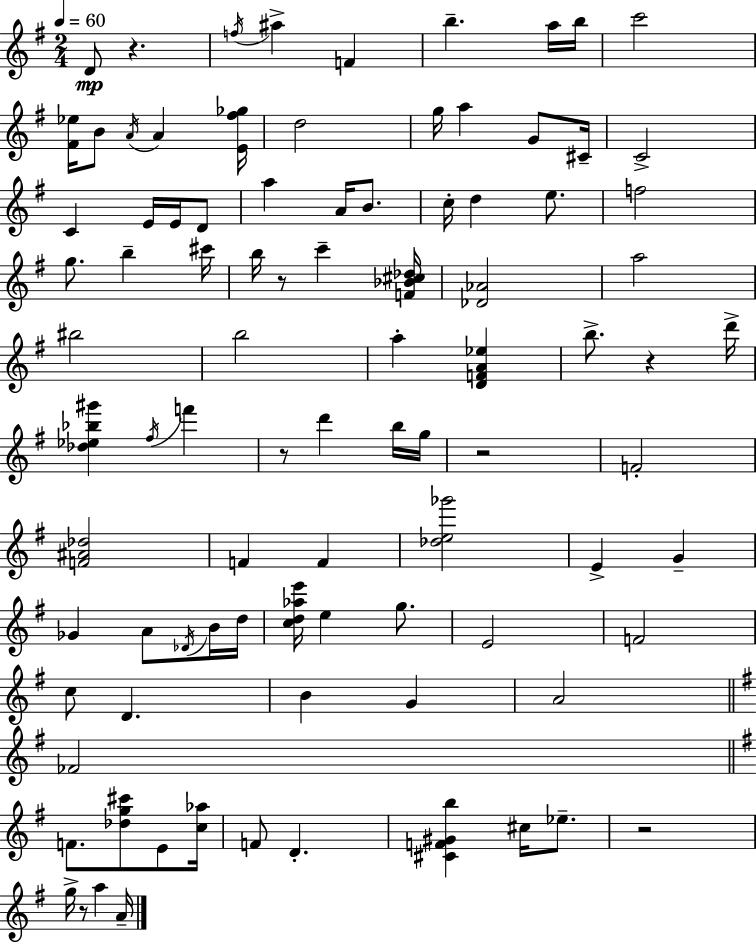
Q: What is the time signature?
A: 2/4